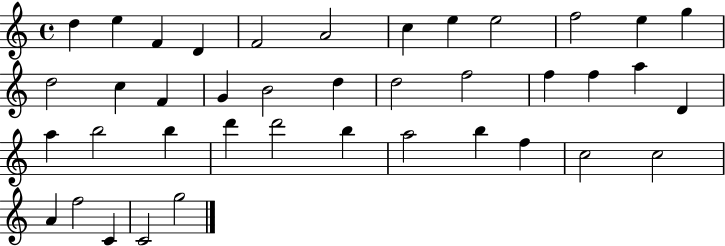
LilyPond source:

{
  \clef treble
  \time 4/4
  \defaultTimeSignature
  \key c \major
  d''4 e''4 f'4 d'4 | f'2 a'2 | c''4 e''4 e''2 | f''2 e''4 g''4 | \break d''2 c''4 f'4 | g'4 b'2 d''4 | d''2 f''2 | f''4 f''4 a''4 d'4 | \break a''4 b''2 b''4 | d'''4 d'''2 b''4 | a''2 b''4 f''4 | c''2 c''2 | \break a'4 f''2 c'4 | c'2 g''2 | \bar "|."
}